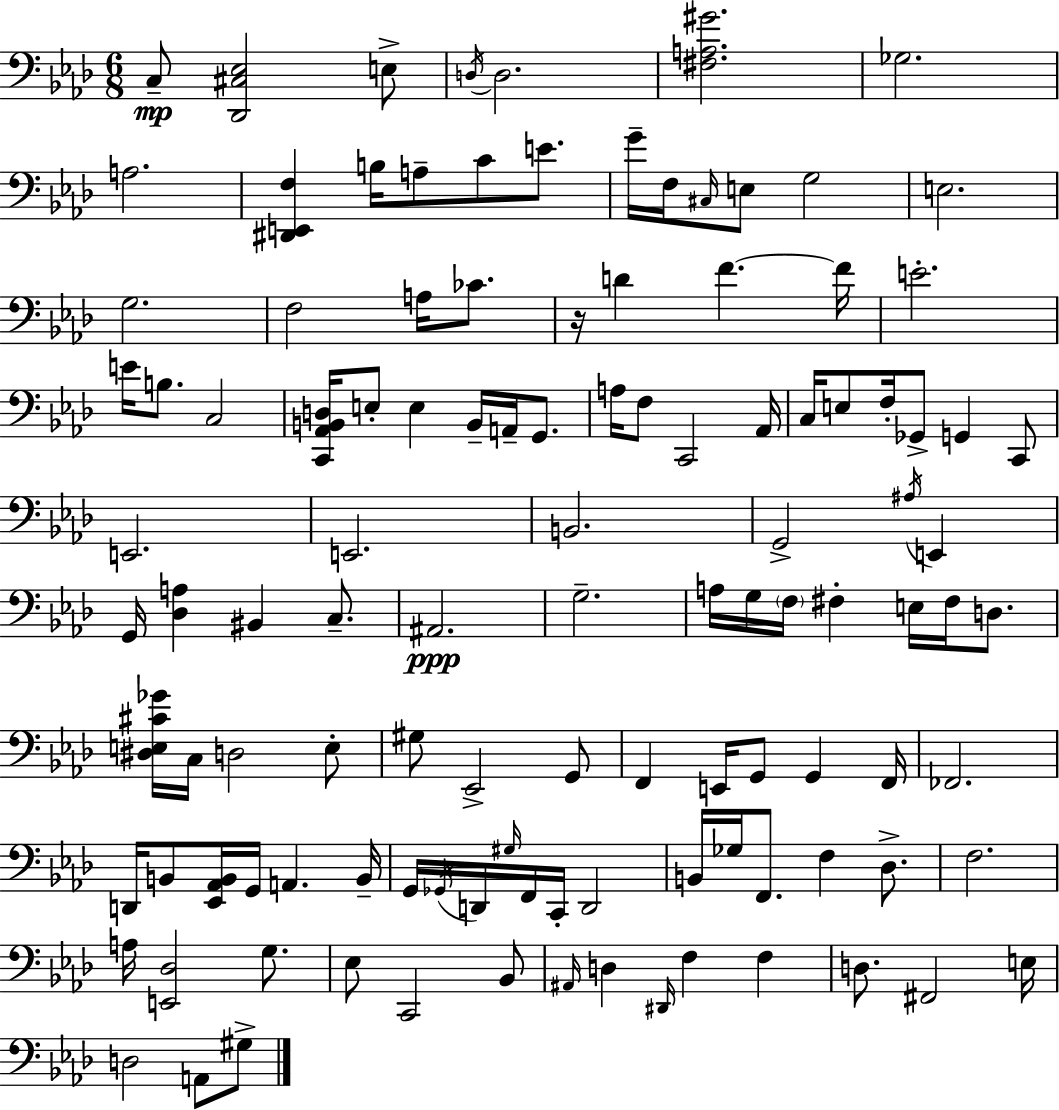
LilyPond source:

{
  \clef bass
  \numericTimeSignature
  \time 6/8
  \key aes \major
  c8--\mp <des, cis ees>2 e8-> | \acciaccatura { d16 } d2. | <fis a gis'>2. | ges2. | \break a2. | <dis, e, f>4 b16 a8-- c'8 e'8. | g'16-- f16 \grace { cis16 } e8 g2 | e2. | \break g2. | f2 a16 ces'8. | r16 d'4 f'4.~ f'16 | e'2.-. | \break e'16 b8. c2 | <c, aes, b, d>16 e8-. e4 b,16-- a,16-- g,8. | a16 f8 c,2 aes,16 | c16 e8 f16-. ges,8-> g,4 c,8 | \break e,2. | e,2. | b,2. | g,2-> \acciaccatura { ais16 } e,4 | \break g,16 <des a>4 bis,4 c8.-- | ais,2.\ppp | g2.-- | a16 g16 \parenthesize f16 fis4-. e16 fis16 d8. | \break <dis e cis' ges'>16 c16 d2 e8-. | gis8 ees,2-> g,8 | f,4 e,16 g,8 g,4 f,16 | fes,2. | \break d,16 b,8 <ees, aes, b,>16 g,16 a,4. b,16-- | g,16 \acciaccatura { ges,16 } d,16 \grace { gis16 } f,16 c,16-. d,2 | b,16 ges16 f,8. f4 des8.-> | f2. | \break a16 <e, des>2 g8. | ees8 c,2 bes,8 | \grace { ais,16 } d4 \grace { dis,16 } f4 f4 | d8. fis,2 e16 | \break d2 a,8 gis8-> | \bar "|."
}